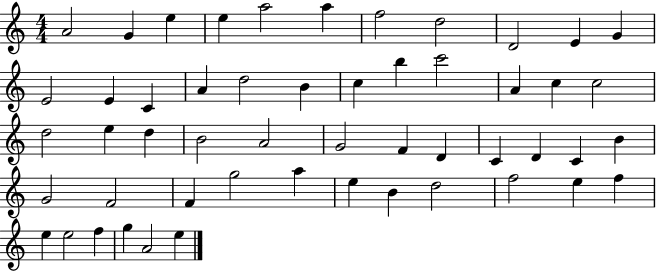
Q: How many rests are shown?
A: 0